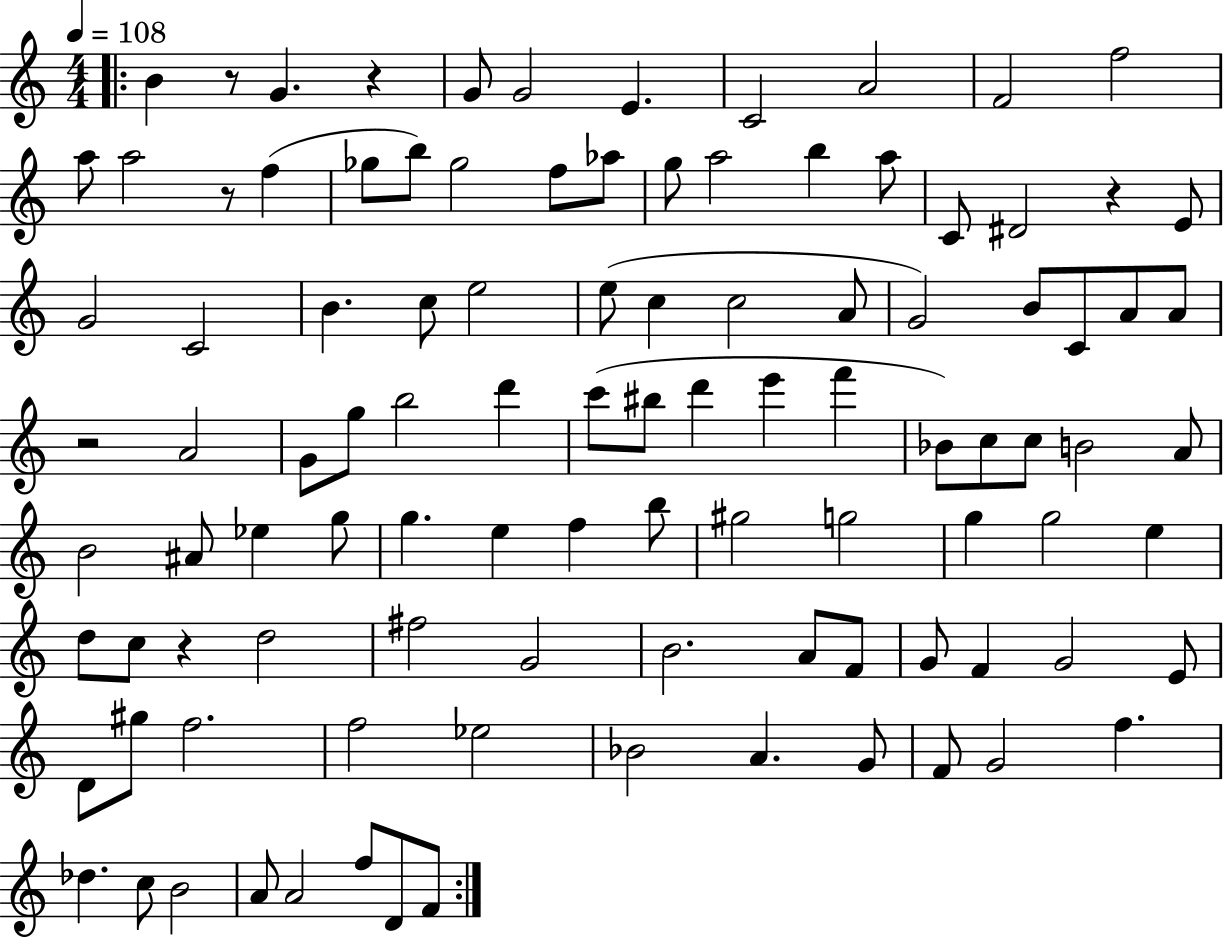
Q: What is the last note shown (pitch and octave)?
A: F4